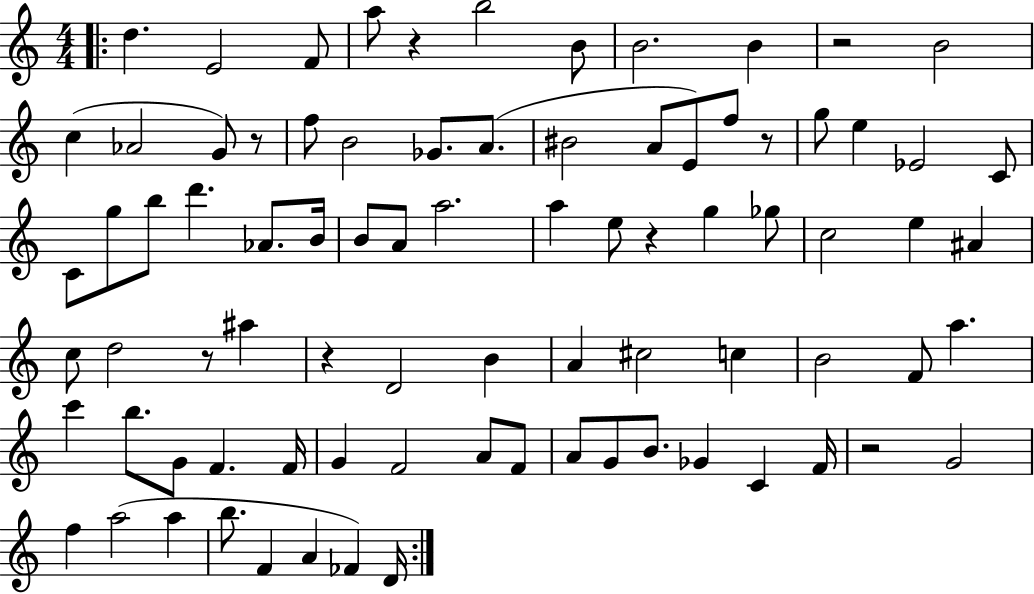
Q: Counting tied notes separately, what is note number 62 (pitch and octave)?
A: G4